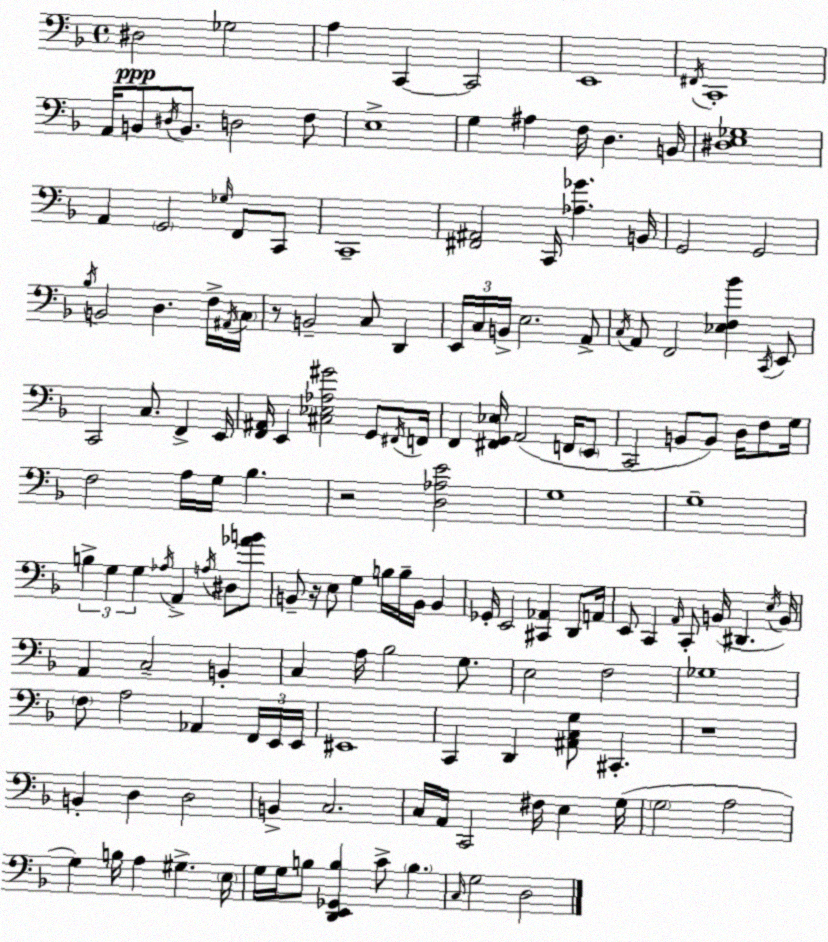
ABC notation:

X:1
T:
M:C
L:1/8
K:Dm clef=bass
!ppp!^D,4 _G,4 | A,2 C,,2- C,,4 | E,,8 | {/^F,,/2} .C,,8 |
A,,/2 =B,, {/^D,/2} =B,,3/2 =D,4 F, | !accent!E,8 | G,2 ^A,2 F,/2 D,3 =B,,/2 | [^D,E,_G,]8 |
A,,2 G,,4 {_G,/2} F,, C,, | !tenuto!C,,8 | [^F,,^A,,]4 C,,/2 [_A,_G]3 =B,,/2 | G,,4 G,,4 |
{/B,/2} =B,,4 D,3 !accent!F,/2 {/^A,,/2} C,/2 | z !tenuto!=B,,4 C, D,,2 | (3E,,/2 C,/2 !accent!=B,,/2 E,6 !accent!A,, | {/C,/2} A,, F,,4 [_E,F,B]2 {/C,,/2} =E,, |
C,,4 C,3/2 !accent!F,,2 E,,/2 | [F,,^A,,]/2 E,,2 [^C,_E,_A,^G]4 =G,, {/^F,,/2} =F,,/2 | F,,2 [^F,,G,,_E,]/2 (A,,4 =F,,/2 =E,, | C,,4 =B,, =B,,) D,/2 F, G,/2 |
F,4 A,/2 G,/2 B,3 | z4 [D,_A,E]4 | G,8 | !tenuto!G,8 |
(3!accent!=B,2 G,2 G,2 {/_A,/2} !accent!=A,,2 {/=A,/2} ^D, [_A=B] | !tenuto!=B,, z/2 E, G,2 =B,/2 !tenuto!=B,/2 =B,,/2 =B,,2 | ._G,,/2 E,,4 [^C,,_A,,]2 D,, =A,,/2 | E,, C,,2 {A,,/2} .C,, (=B,,/2 ^D,,3 {/E,/2} =B,,/2) |
A,,2 !tenuto!C,4 .=B,,2 | C,2 A,/2 B,4 G,3/2 | E,4 F,4 | _G,8 |
F, A,4 _A,,2 (3F,,/2 E,,/2 E,,/2 | ^E,,8 | C,,2 D,,2 [^A,,C,G,] .^C,,3 | z8 |
.=B,,2 D,2 D,4 | !accent!=B,,2 C,6 | C,/2 A,,/2 C,,4 ^F,/2 E,2 (G,/2 | G,4 A,4 |
G,2) =B,/2 A,2 !accent!^G,3 E,/2 | G,/2 G,/2 =B, [D,,E,,_G,,=B,]2 !accent!C =B,3 | {C,/2} G,4 D,4 |]